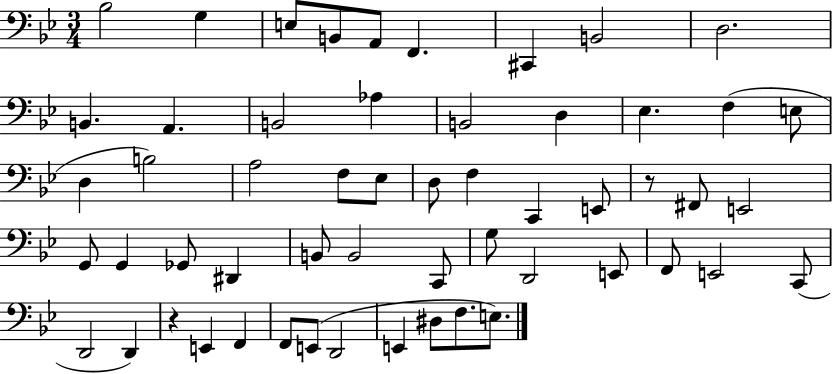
Bb3/h G3/q E3/e B2/e A2/e F2/q. C#2/q B2/h D3/h. B2/q. A2/q. B2/h Ab3/q B2/h D3/q Eb3/q. F3/q E3/e D3/q B3/h A3/h F3/e Eb3/e D3/e F3/q C2/q E2/e R/e F#2/e E2/h G2/e G2/q Gb2/e D#2/q B2/e B2/h C2/e G3/e D2/h E2/e F2/e E2/h C2/e D2/h D2/q R/q E2/q F2/q F2/e E2/e D2/h E2/q D#3/e F3/e. E3/e.